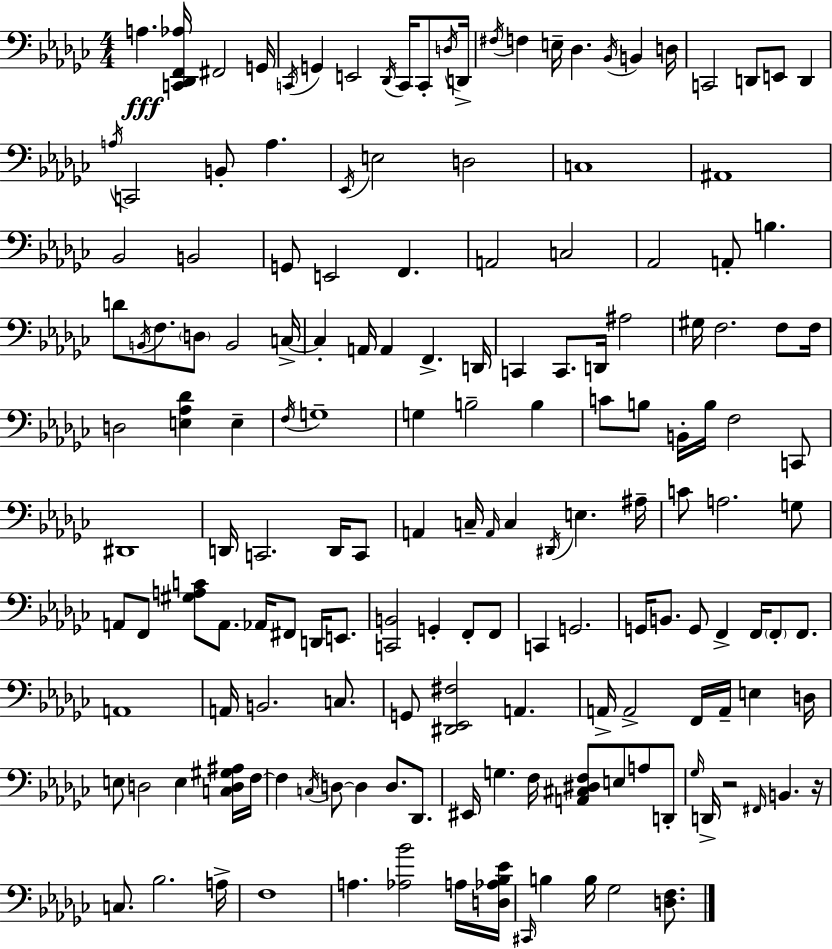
X:1
T:
M:4/4
L:1/8
K:Ebm clef=bass
!fff!=A,3 [=C,,D,,F,,_A,]/2 ^F,,4 =G,,/2 | {/=C,,/2} =G,,2 =E,,4 {/D,,/2} =C,,/2 .=C,, {/=D,/2} !accent!=D,,/2 | {/^F,/2} =F,2 !tenuto!=E,/2 D,3 {/B,,/2} =B,,2 =D,/2 | =C,,4 =D,, =E,, =D,,2 |
{/=A,/2} =C,,4 .=B,, =A,3 | {/E,,/2} =E,4 =D,4 | =C,8 | ^A,,8 |
B,,4 =B,,4 | =G,, =E,,4 F,,3 | =A,,4 =C,4 | A,,4 .=A,, =B,3 |
=D {/=B,,/2} F,3/2 =D, =B,,4 !accent!=C,/2- | .=C,2 =A,,/2 =A,,2 !accent!F,,3 =D,,/2 | =C,,2 =C,,3/2 =D,,/2 ^A,4 | ^G,/2 F,6 F, F,/2 |
=D,4 [=E,A,_D]2 !tenuto!=E,2 | {/F,/2} !tenuto!=G,8 | =G,2 !tenuto!=B,4 =B,2 | =C =B, .=B,,/2 =B,/2 F,4 =C,, |
^D,,8 | =D,,/2 =C,,6 =D,,/2 =C,, | =A,,2 !tenuto!=C,/2 {=A,,/2} =C,2 {/^D,,/2} =E,3 !tenuto!^A,/2 | =C =A,6 =G, |
=A,, F,, [^G,=A,=C] =A,,3/2 _A,,/2 ^F,, =D,,/2 =E,,3/2 | [=C,,=B,,]4 .=G,,2 .F,, F,, | =C,,2 =G,,6 | =G,,/2 =B,,3/2 =G,, !accent!F,,2 F,,/2 .F,, F,,3/2 |
=A,,8 | =A,,/2 =B,,6 =C,3/2 | =G,, [^D,,E,,^F,]4 =A,,3 | !accent!=A,,/2 !accent!=A,,4 F,,/2 !tenuto!=A,,/2 =E,2 =D,/2 |
=E, =D,4 =E,2 [=C,=D,^G,^A,]/2 F,/2- | F,2 {/=C,/2} =D,- =D,2 =D,3/2 _D,,3/2 | ^E,,/2 =G,3 F,/2 [=A,,^C,^D,F,] =E, =A, .=D,, | {G,/2} !accent!=D,,/2 z4 {^F,,/2} =B,,3 z/2 |
=C,3/2 B,6 !accent!=A,/2 | F,8 | =A,3 [_A,B]4 =A,/2 [=D,_A,B,E]/2 | {^C,,/2} =B,2 =B,/2 G,4 [=D,F,]3/2 |]